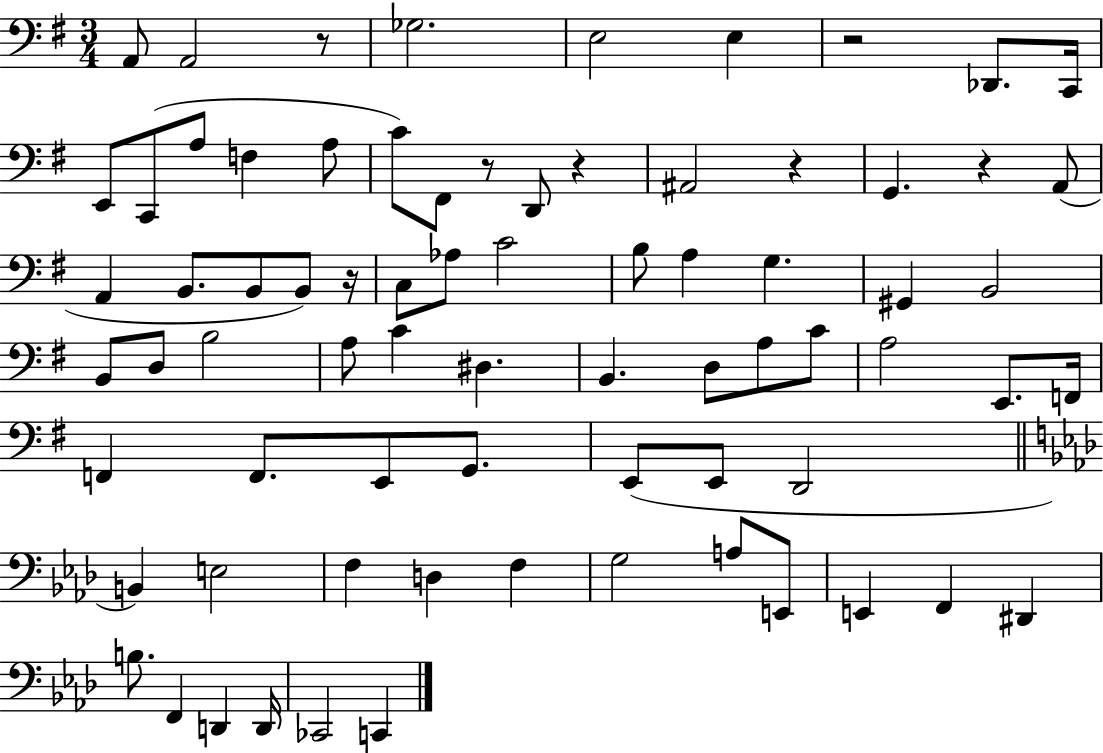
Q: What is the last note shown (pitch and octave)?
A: C2